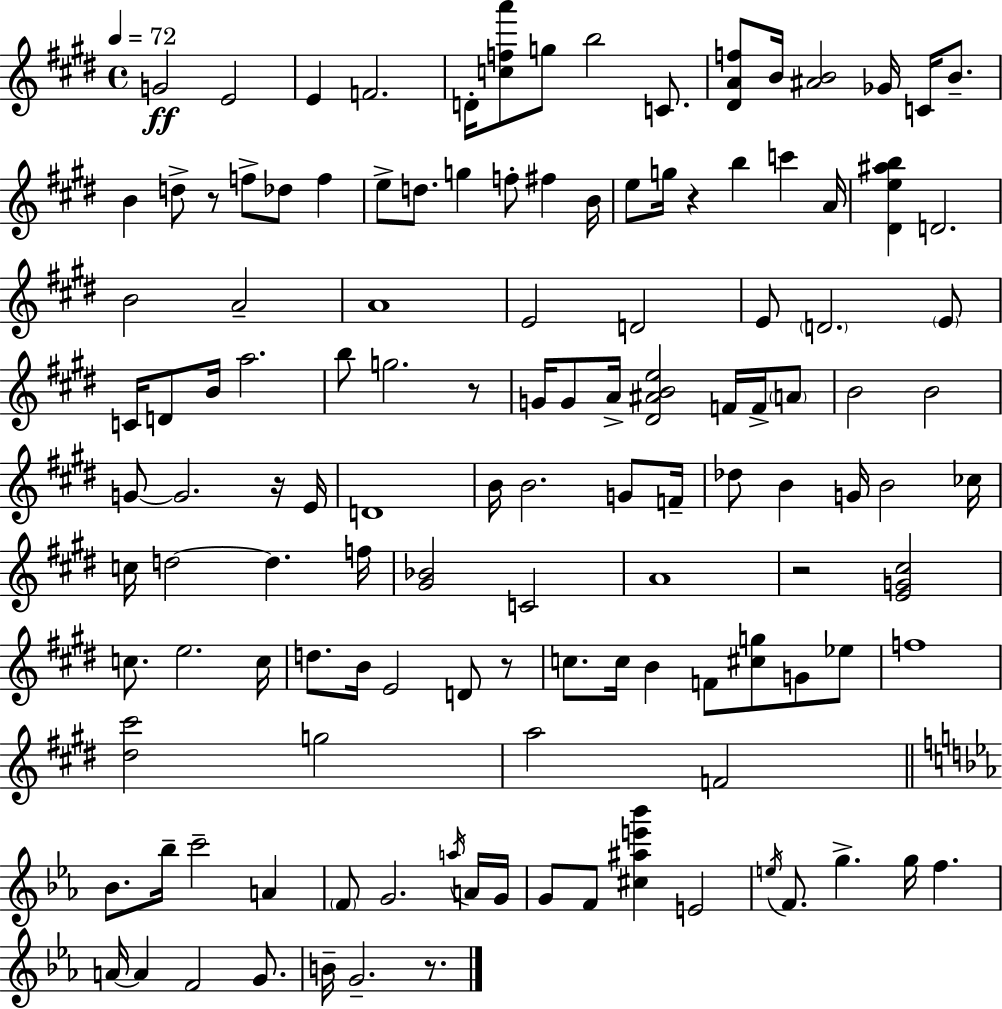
G4/h E4/h E4/q F4/h. D4/s [C5,F5,A6]/e G5/e B5/h C4/e. [D#4,A4,F5]/e B4/s [A#4,B4]/h Gb4/s C4/s B4/e. B4/q D5/e R/e F5/e Db5/e F5/q E5/e D5/e. G5/q F5/e F#5/q B4/s E5/e G5/s R/q B5/q C6/q A4/s [D#4,E5,A#5,B5]/q D4/h. B4/h A4/h A4/w E4/h D4/h E4/e D4/h. E4/e C4/s D4/e B4/s A5/h. B5/e G5/h. R/e G4/s G4/e A4/s [D#4,A#4,B4,E5]/h F4/s F4/s A4/e B4/h B4/h G4/e G4/h. R/s E4/s D4/w B4/s B4/h. G4/e F4/s Db5/e B4/q G4/s B4/h Cb5/s C5/s D5/h D5/q. F5/s [G#4,Bb4]/h C4/h A4/w R/h [E4,G4,C#5]/h C5/e. E5/h. C5/s D5/e. B4/s E4/h D4/e R/e C5/e. C5/s B4/q F4/e [C#5,G5]/e G4/e Eb5/e F5/w [D#5,C#6]/h G5/h A5/h F4/h Bb4/e. Bb5/s C6/h A4/q F4/e G4/h. {A5/s} A4/s G4/s G4/e F4/e [C#5,A#5,E6,Bb6]/q E4/h {E5/s} F4/e. G5/q. G5/s F5/q. A4/s A4/q F4/h G4/e. B4/s G4/h. R/e.